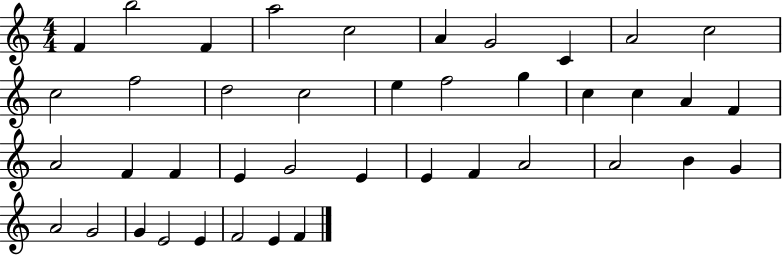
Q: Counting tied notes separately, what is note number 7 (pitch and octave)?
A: G4